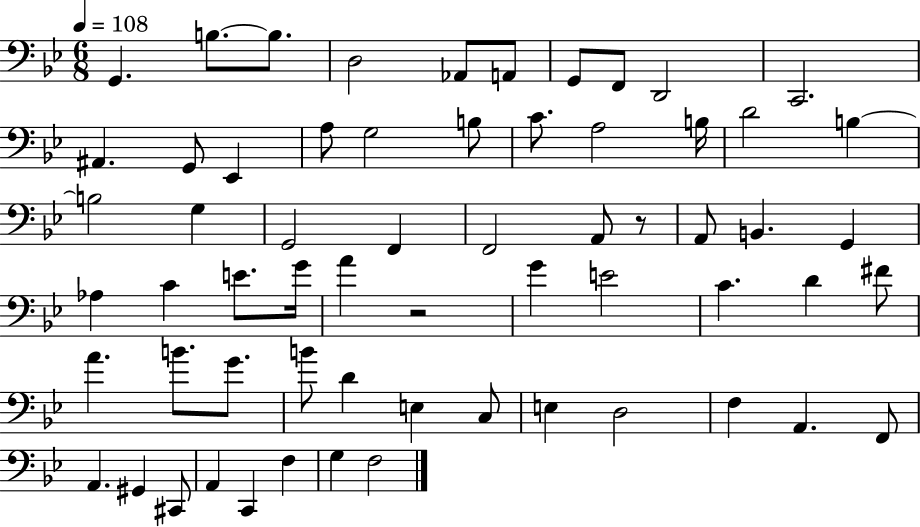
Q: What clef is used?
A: bass